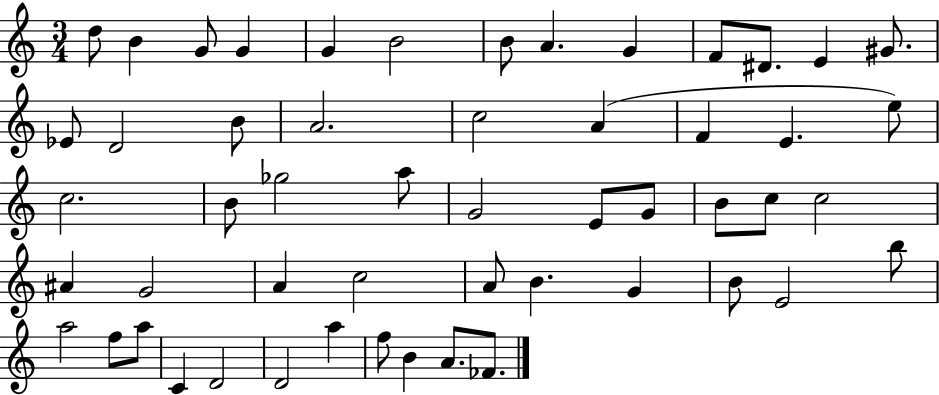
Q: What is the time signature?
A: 3/4